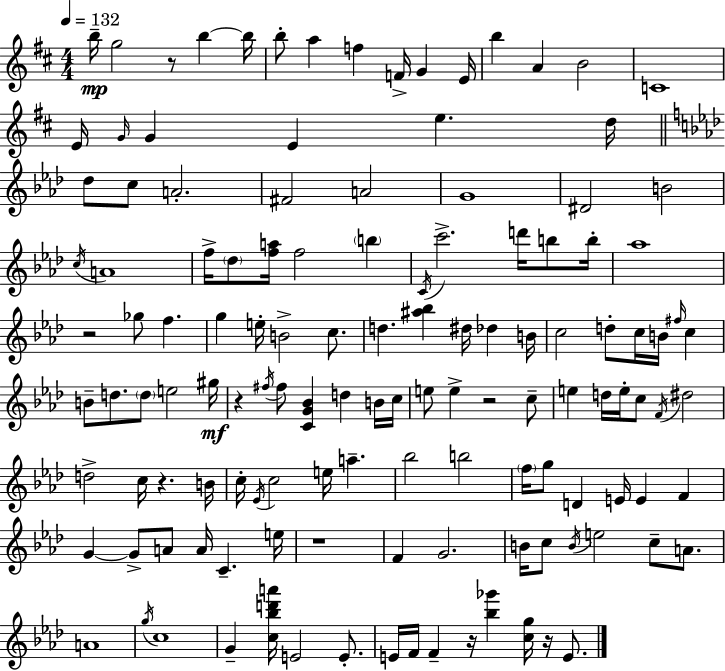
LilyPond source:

{
  \clef treble
  \numericTimeSignature
  \time 4/4
  \key d \major
  \tempo 4 = 132
  b''16--\mp g''2 r8 b''4~ b''16 | b''8-. a''4 f''4 f'16-> g'4 e'16 | b''4 a'4 b'2 | c'1 | \break e'16 \grace { g'16 } g'4 e'4 e''4. d''16 | \bar "||" \break \key aes \major des''8 c''8 a'2.-. | fis'2 a'2 | g'1 | dis'2 b'2 | \break \acciaccatura { c''16 } a'1 | f''16-> \parenthesize des''8 <f'' a''>16 f''2 \parenthesize b''4 | \acciaccatura { c'16 } c'''2.-> d'''16 b''8 b''16-. | aes''1 | \break r2 ges''8 f''4. | g''4 e''16-. b'2-> c''8. | d''4. <ais'' bes''>4 dis''16 des''4 b'16 | c''2 d''8-. c''16 b'16 \grace { fis''16 } c''4 | \break b'8-- d''8. \parenthesize d''8 e''2 gis''16\mf | r4 \acciaccatura { fis''16 } fis''8 <c' g' bes'>4 d''4 b'16 c''16 | e''8 e''4-> r2 c''8-- | e''4 d''16 e''16-. c''8 \acciaccatura { f'16 } dis''2 | \break d''2-> c''16 r4. b'16 | c''16-. \acciaccatura { ees'16 } c''2 e''16 a''4.-- | bes''2 b''2 | \parenthesize f''16 g''8 d'4 e'16 e'4 f'4 | \break g'4~ g'8-> a'8 a'16 c'4.-- e''16 | r1 | f'4 g'2. | b'16 c''8 \acciaccatura { b'16 } e''2 c''8-- a'8. | \break a'1 | \acciaccatura { g''16 } c''1 | g'4-- <c'' bes'' d''' a'''>16 e'2 e'8.-. | e'16 f'16 f'4-- r16 <bes'' ges'''>4 <c'' g''>16 r16 e'8. | \break \bar "|."
}